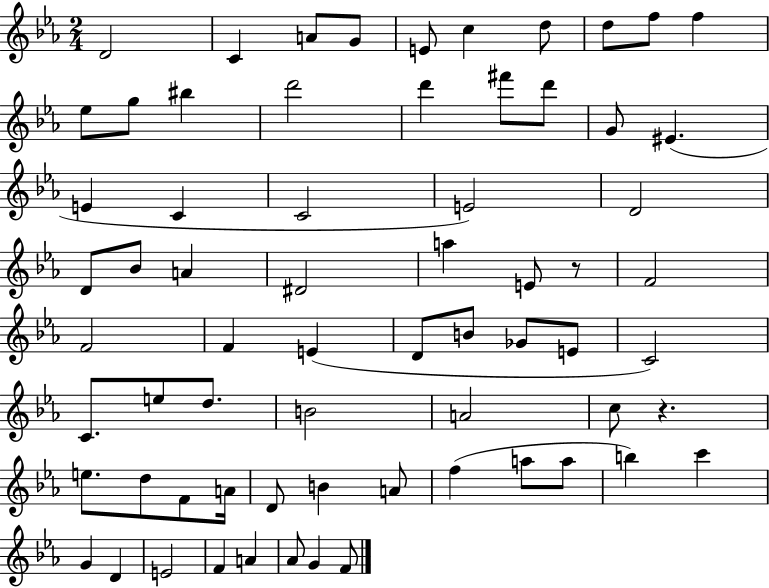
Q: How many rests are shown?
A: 2